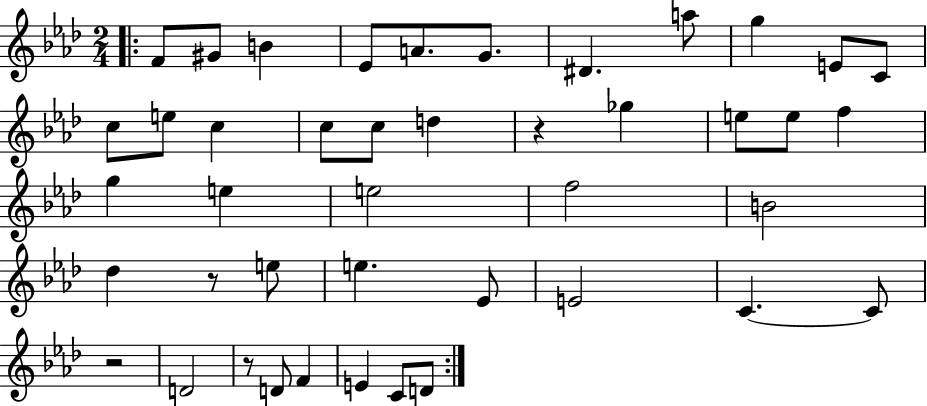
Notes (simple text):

F4/e G#4/e B4/q Eb4/e A4/e. G4/e. D#4/q. A5/e G5/q E4/e C4/e C5/e E5/e C5/q C5/e C5/e D5/q R/q Gb5/q E5/e E5/e F5/q G5/q E5/q E5/h F5/h B4/h Db5/q R/e E5/e E5/q. Eb4/e E4/h C4/q. C4/e R/h D4/h R/e D4/e F4/q E4/q C4/e D4/e